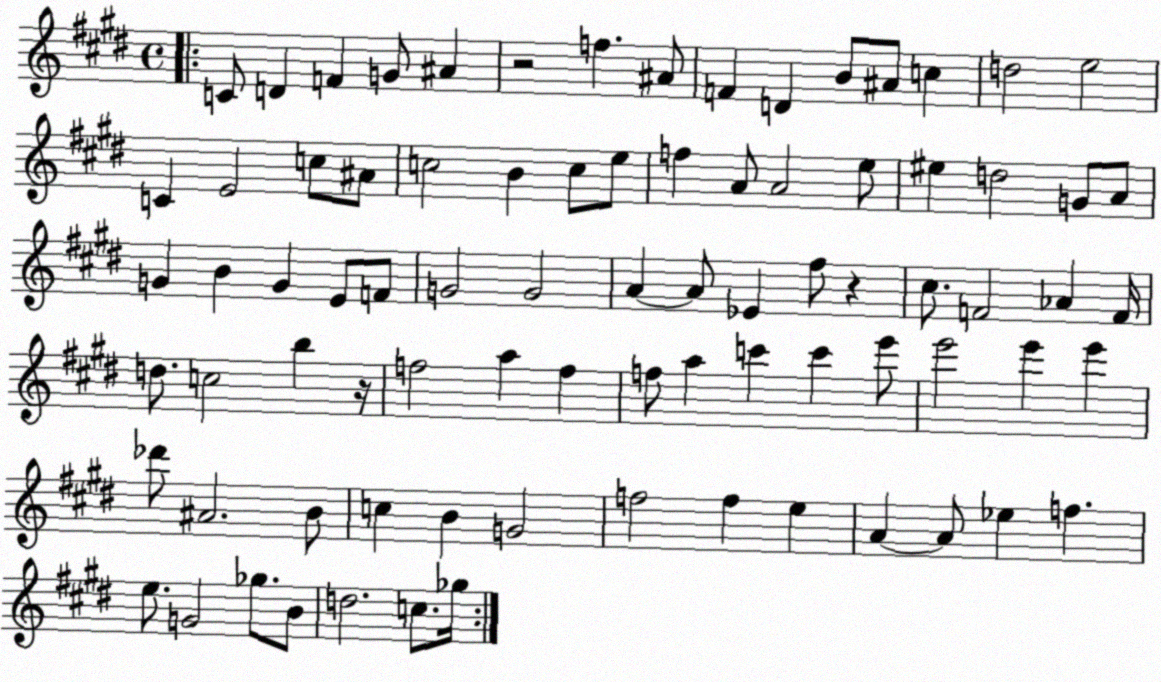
X:1
T:
M:C
L:1/8
K:E
|: =C =D2 =F2 =G ^A2 | z4 =f3 ^A | =F2 =D2 B ^A =c2 | =d4 e4 |
=C2 E4 =c ^A | =c4 B2 =c e | =f2 A A4 e | ^e2 =d4 =G A |
=G2 B2 =G2 E =F | =G4 =G4 | A2- A _E2 f z2 | c3/2 =F4 _A2 =F/2 |
=d3/2 =c4 b2 z/2 | =f4 a2 =f2 | =f a2 =c'2 =c'2 e' | e'4 e'2 e'2 |
_d' ^A6 B | =c2 B2 =G4 | =f4 =f2 e2 | A2- A _e2 =f3 |
e3/2 =G4 _g3/2 B | =d6 =c3/2 _g/2 :|